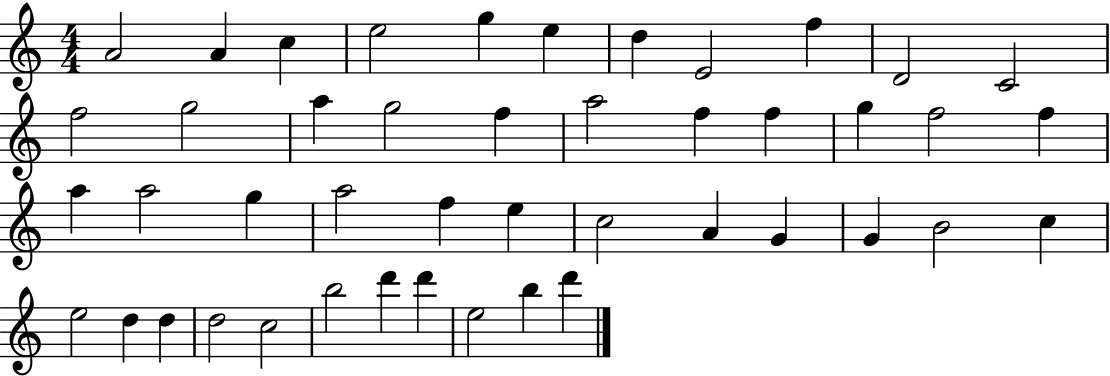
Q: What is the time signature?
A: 4/4